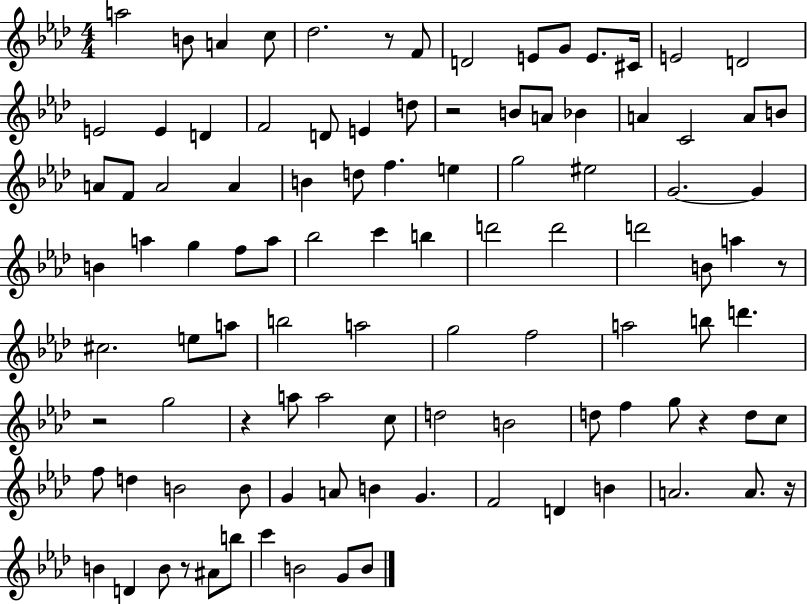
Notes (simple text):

A5/h B4/e A4/q C5/e Db5/h. R/e F4/e D4/h E4/e G4/e E4/e. C#4/s E4/h D4/h E4/h E4/q D4/q F4/h D4/e E4/q D5/e R/h B4/e A4/e Bb4/q A4/q C4/h A4/e B4/e A4/e F4/e A4/h A4/q B4/q D5/e F5/q. E5/q G5/h E#5/h G4/h. G4/q B4/q A5/q G5/q F5/e A5/e Bb5/h C6/q B5/q D6/h D6/h D6/h B4/e A5/q R/e C#5/h. E5/e A5/e B5/h A5/h G5/h F5/h A5/h B5/e D6/q. R/h G5/h R/q A5/e A5/h C5/e D5/h B4/h D5/e F5/q G5/e R/q D5/e C5/e F5/e D5/q B4/h B4/e G4/q A4/e B4/q G4/q. F4/h D4/q B4/q A4/h. A4/e. R/s B4/q D4/q B4/e R/e A#4/e B5/e C6/q B4/h G4/e B4/e